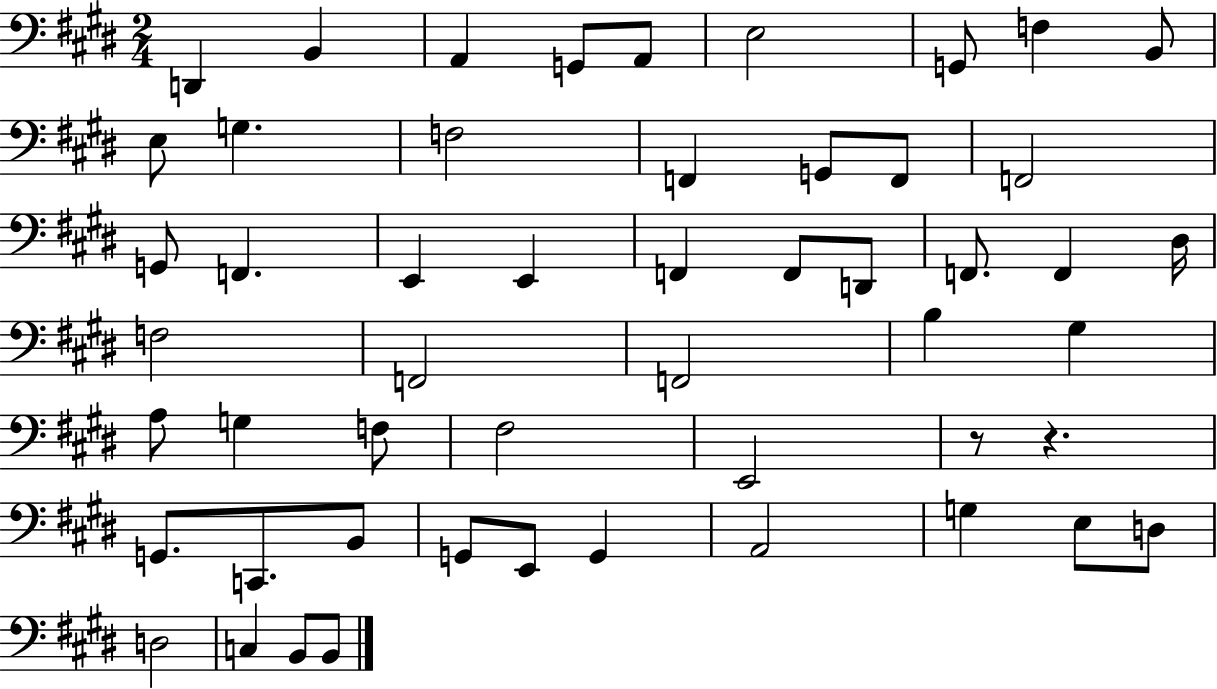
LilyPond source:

{
  \clef bass
  \numericTimeSignature
  \time 2/4
  \key e \major
  d,4 b,4 | a,4 g,8 a,8 | e2 | g,8 f4 b,8 | \break e8 g4. | f2 | f,4 g,8 f,8 | f,2 | \break g,8 f,4. | e,4 e,4 | f,4 f,8 d,8 | f,8. f,4 dis16 | \break f2 | f,2 | f,2 | b4 gis4 | \break a8 g4 f8 | fis2 | e,2 | r8 r4. | \break g,8. c,8. b,8 | g,8 e,8 g,4 | a,2 | g4 e8 d8 | \break d2 | c4 b,8 b,8 | \bar "|."
}